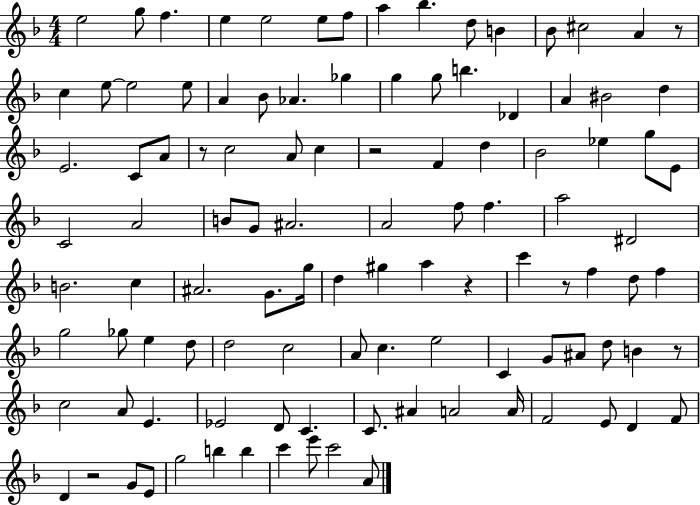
{
  \clef treble
  \numericTimeSignature
  \time 4/4
  \key f \major
  e''2 g''8 f''4. | e''4 e''2 e''8 f''8 | a''4 bes''4. d''8 b'4 | bes'8 cis''2 a'4 r8 | \break c''4 e''8~ e''2 e''8 | a'4 bes'8 aes'4. ges''4 | g''4 g''8 b''4. des'4 | a'4 bis'2 d''4 | \break e'2. c'8 a'8 | r8 c''2 a'8 c''4 | r2 f'4 d''4 | bes'2 ees''4 g''8 e'8 | \break c'2 a'2 | b'8 g'8 ais'2. | a'2 f''8 f''4. | a''2 dis'2 | \break b'2. c''4 | ais'2. g'8. g''16 | d''4 gis''4 a''4 r4 | c'''4 r8 f''4 d''8 f''4 | \break g''2 ges''8 e''4 d''8 | d''2 c''2 | a'8 c''4. e''2 | c'4 g'8 ais'8 d''8 b'4 r8 | \break c''2 a'8 e'4. | ees'2 d'8 c'4. | c'8. ais'4 a'2 a'16 | f'2 e'8 d'4 f'8 | \break d'4 r2 g'8 e'8 | g''2 b''4 b''4 | c'''4 e'''8 c'''2 a'8 | \bar "|."
}